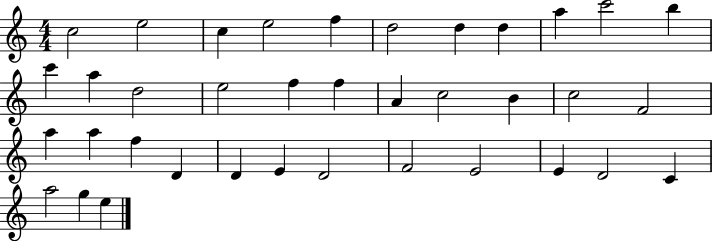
{
  \clef treble
  \numericTimeSignature
  \time 4/4
  \key c \major
  c''2 e''2 | c''4 e''2 f''4 | d''2 d''4 d''4 | a''4 c'''2 b''4 | \break c'''4 a''4 d''2 | e''2 f''4 f''4 | a'4 c''2 b'4 | c''2 f'2 | \break a''4 a''4 f''4 d'4 | d'4 e'4 d'2 | f'2 e'2 | e'4 d'2 c'4 | \break a''2 g''4 e''4 | \bar "|."
}